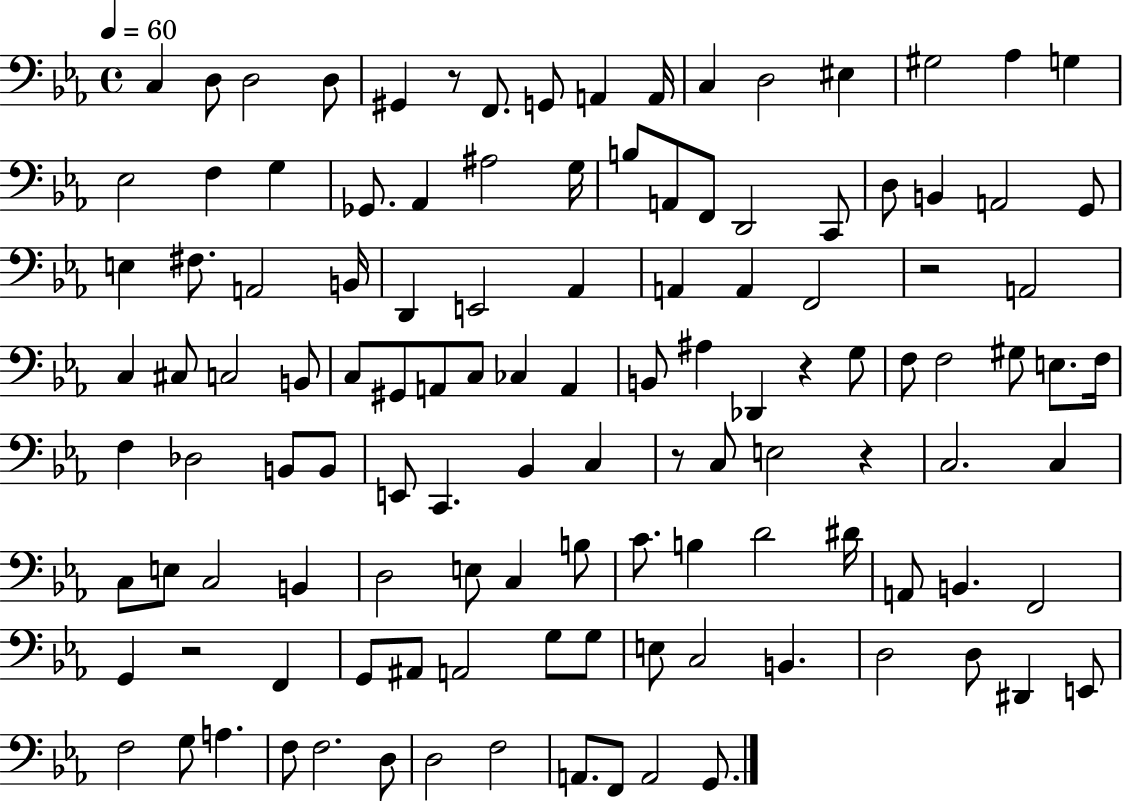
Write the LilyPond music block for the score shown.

{
  \clef bass
  \time 4/4
  \defaultTimeSignature
  \key ees \major
  \tempo 4 = 60
  c4 d8 d2 d8 | gis,4 r8 f,8. g,8 a,4 a,16 | c4 d2 eis4 | gis2 aes4 g4 | \break ees2 f4 g4 | ges,8. aes,4 ais2 g16 | b8 a,8 f,8 d,2 c,8 | d8 b,4 a,2 g,8 | \break e4 fis8. a,2 b,16 | d,4 e,2 aes,4 | a,4 a,4 f,2 | r2 a,2 | \break c4 cis8 c2 b,8 | c8 gis,8 a,8 c8 ces4 a,4 | b,8 ais4 des,4 r4 g8 | f8 f2 gis8 e8. f16 | \break f4 des2 b,8 b,8 | e,8 c,4. bes,4 c4 | r8 c8 e2 r4 | c2. c4 | \break c8 e8 c2 b,4 | d2 e8 c4 b8 | c'8. b4 d'2 dis'16 | a,8 b,4. f,2 | \break g,4 r2 f,4 | g,8 ais,8 a,2 g8 g8 | e8 c2 b,4. | d2 d8 dis,4 e,8 | \break f2 g8 a4. | f8 f2. d8 | d2 f2 | a,8. f,8 a,2 g,8. | \break \bar "|."
}